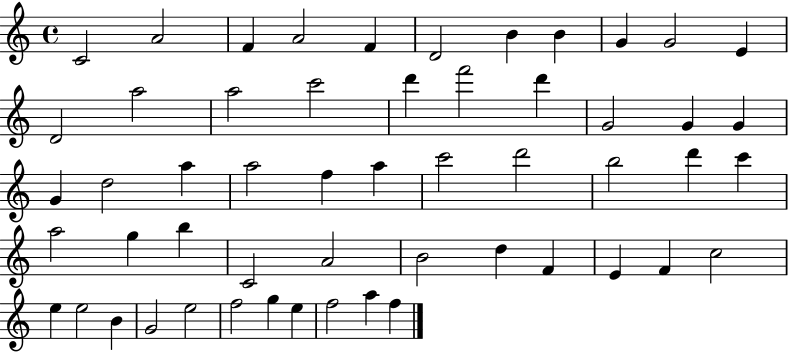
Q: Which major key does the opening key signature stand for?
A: C major